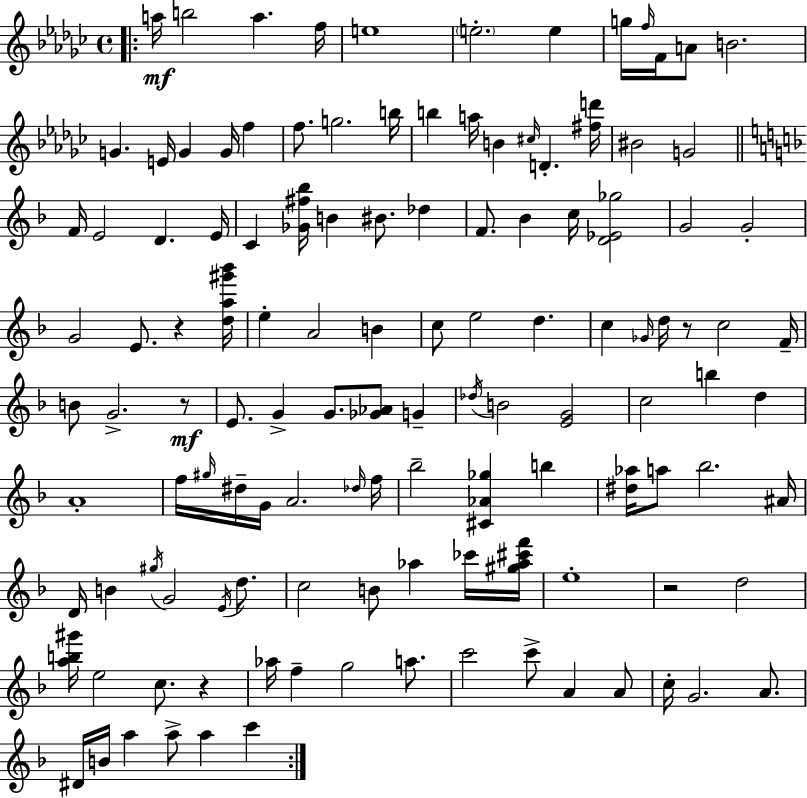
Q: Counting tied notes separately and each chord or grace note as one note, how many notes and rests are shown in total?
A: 123